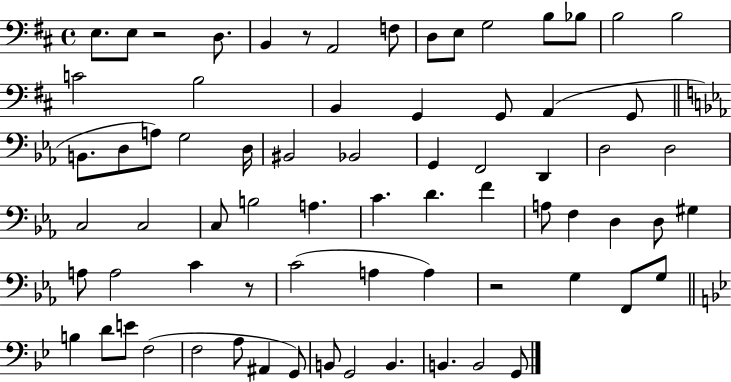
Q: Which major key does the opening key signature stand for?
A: D major